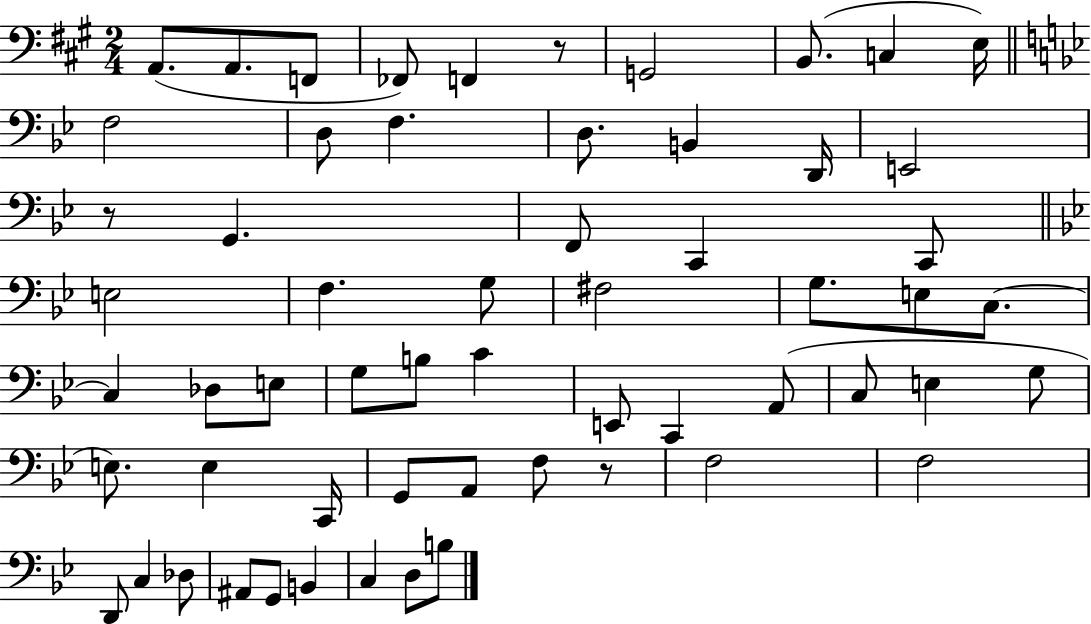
A2/e. A2/e. F2/e Fb2/e F2/q R/e G2/h B2/e. C3/q E3/s F3/h D3/e F3/q. D3/e. B2/q D2/s E2/h R/e G2/q. F2/e C2/q C2/e E3/h F3/q. G3/e F#3/h G3/e. E3/e C3/e. C3/q Db3/e E3/e G3/e B3/e C4/q E2/e C2/q A2/e C3/e E3/q G3/e E3/e. E3/q C2/s G2/e A2/e F3/e R/e F3/h F3/h D2/e C3/q Db3/e A#2/e G2/e B2/q C3/q D3/e B3/e